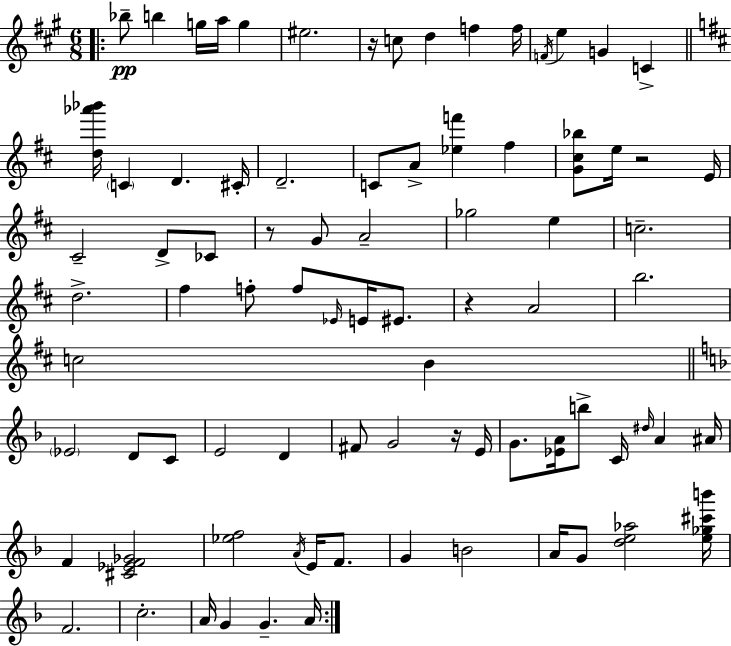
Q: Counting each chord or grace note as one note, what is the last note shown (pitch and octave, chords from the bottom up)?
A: A4